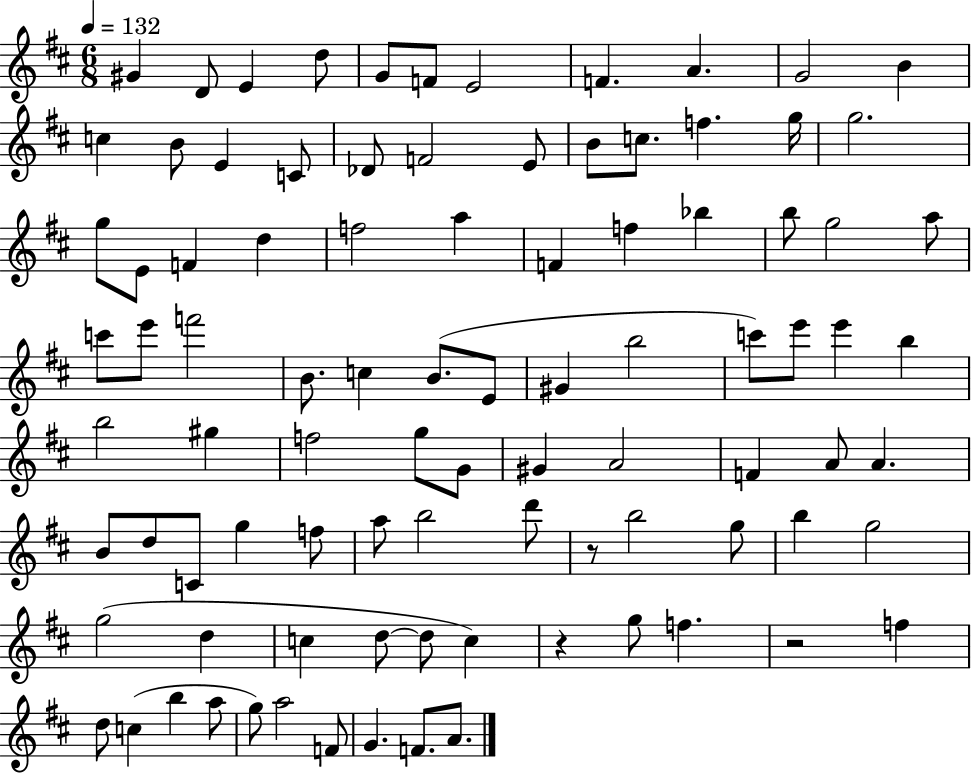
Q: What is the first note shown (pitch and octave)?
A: G#4